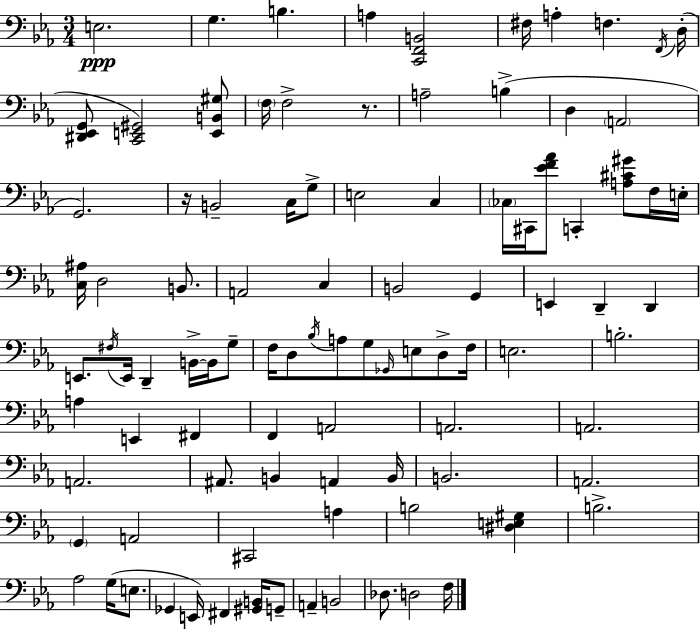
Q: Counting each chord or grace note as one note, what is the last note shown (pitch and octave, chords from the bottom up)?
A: F3